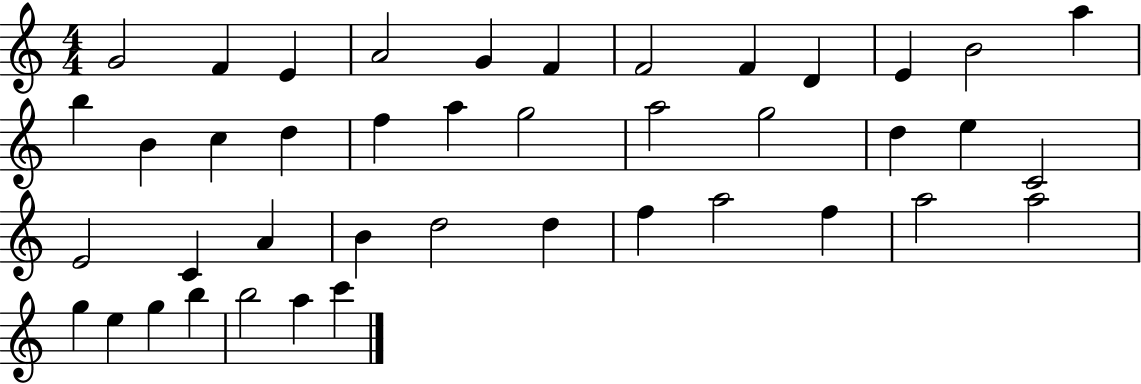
G4/h F4/q E4/q A4/h G4/q F4/q F4/h F4/q D4/q E4/q B4/h A5/q B5/q B4/q C5/q D5/q F5/q A5/q G5/h A5/h G5/h D5/q E5/q C4/h E4/h C4/q A4/q B4/q D5/h D5/q F5/q A5/h F5/q A5/h A5/h G5/q E5/q G5/q B5/q B5/h A5/q C6/q